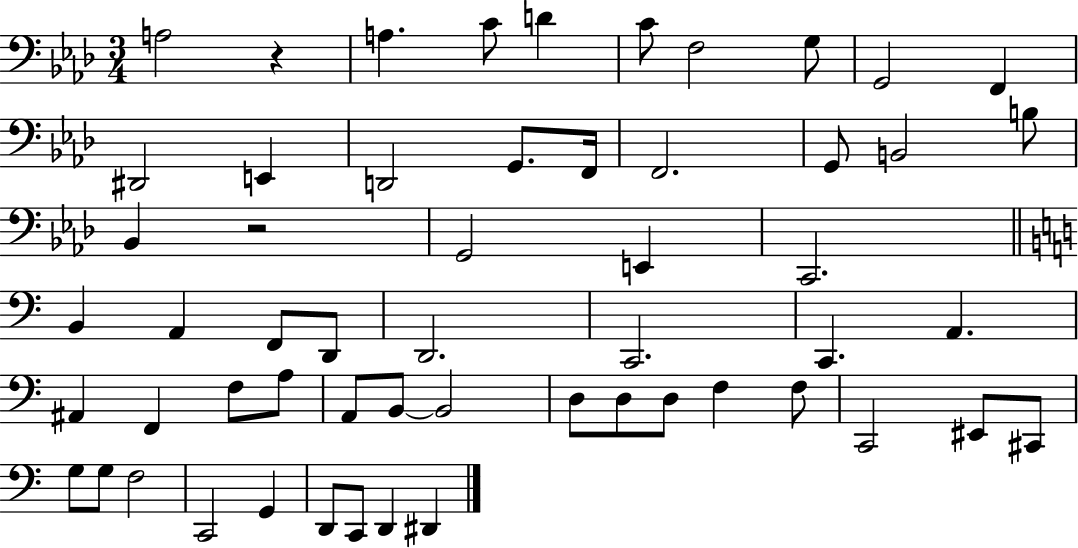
A3/h R/q A3/q. C4/e D4/q C4/e F3/h G3/e G2/h F2/q D#2/h E2/q D2/h G2/e. F2/s F2/h. G2/e B2/h B3/e Bb2/q R/h G2/h E2/q C2/h. B2/q A2/q F2/e D2/e D2/h. C2/h. C2/q. A2/q. A#2/q F2/q F3/e A3/e A2/e B2/e B2/h D3/e D3/e D3/e F3/q F3/e C2/h E#2/e C#2/e G3/e G3/e F3/h C2/h G2/q D2/e C2/e D2/q D#2/q